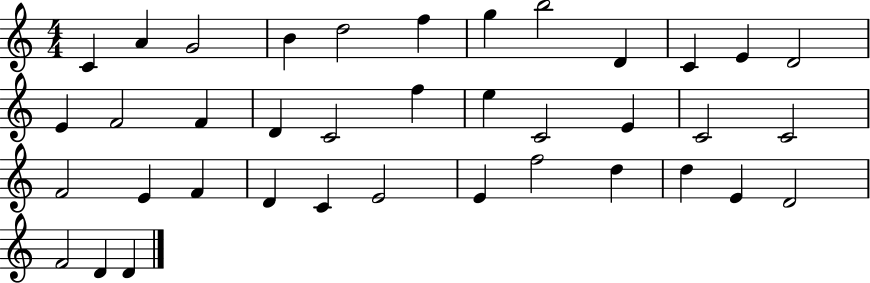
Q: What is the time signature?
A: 4/4